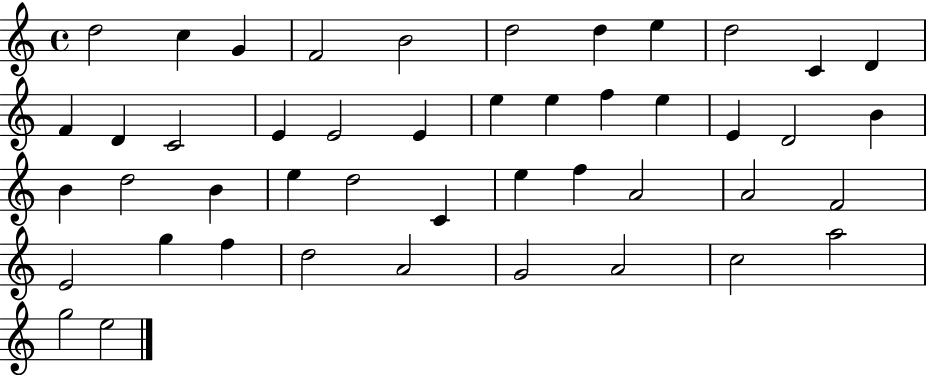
X:1
T:
M:C
L:1/8
K:C
d4 c2 G2 | F4 B4 | d4 d2 e2 | d4 C2 D2 |
F2 D2 C4 | E2 E4 E2 | e2 e2 f2 e2 | E2 D4 B2 |
B2 d4 B2 | e2 d4 C2 | e2 f2 A4 | A4 F4 |
E4 g2 f2 | d4 A4 | G4 A4 | c4 a4 |
g4 e4 |]